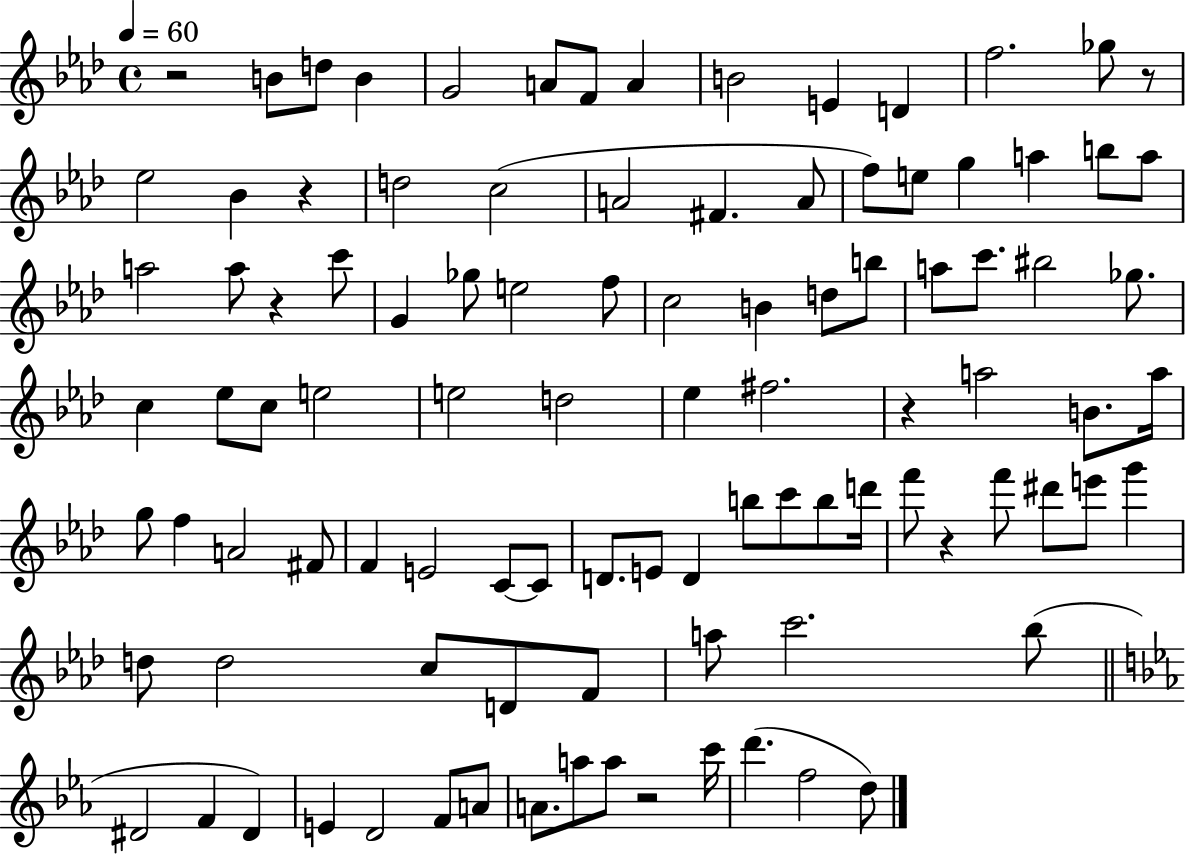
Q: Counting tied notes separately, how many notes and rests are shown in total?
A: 100